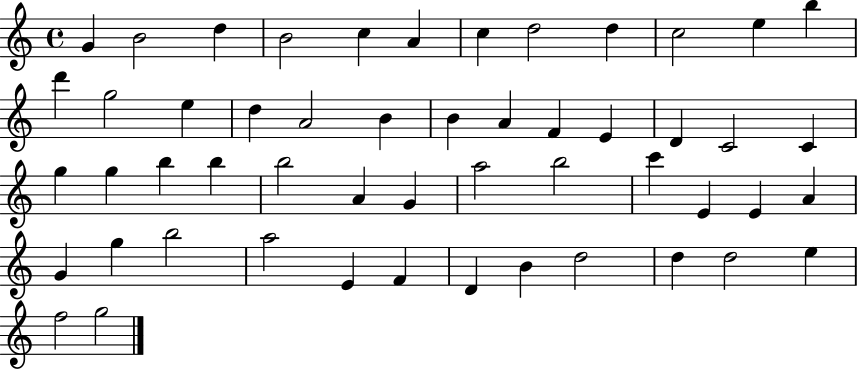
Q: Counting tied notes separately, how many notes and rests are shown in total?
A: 52